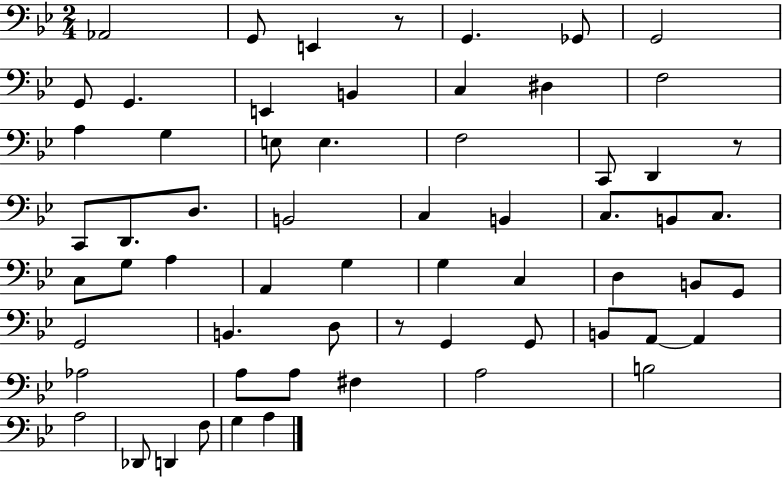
Ab2/h G2/e E2/q R/e G2/q. Gb2/e G2/h G2/e G2/q. E2/q B2/q C3/q D#3/q F3/h A3/q G3/q E3/e E3/q. F3/h C2/e D2/q R/e C2/e D2/e. D3/e. B2/h C3/q B2/q C3/e. B2/e C3/e. C3/e G3/e A3/q A2/q G3/q G3/q C3/q D3/q B2/e G2/e G2/h B2/q. D3/e R/e G2/q G2/e B2/e A2/e A2/q Ab3/h A3/e A3/e F#3/q A3/h B3/h A3/h Db2/e D2/q F3/e G3/q A3/q